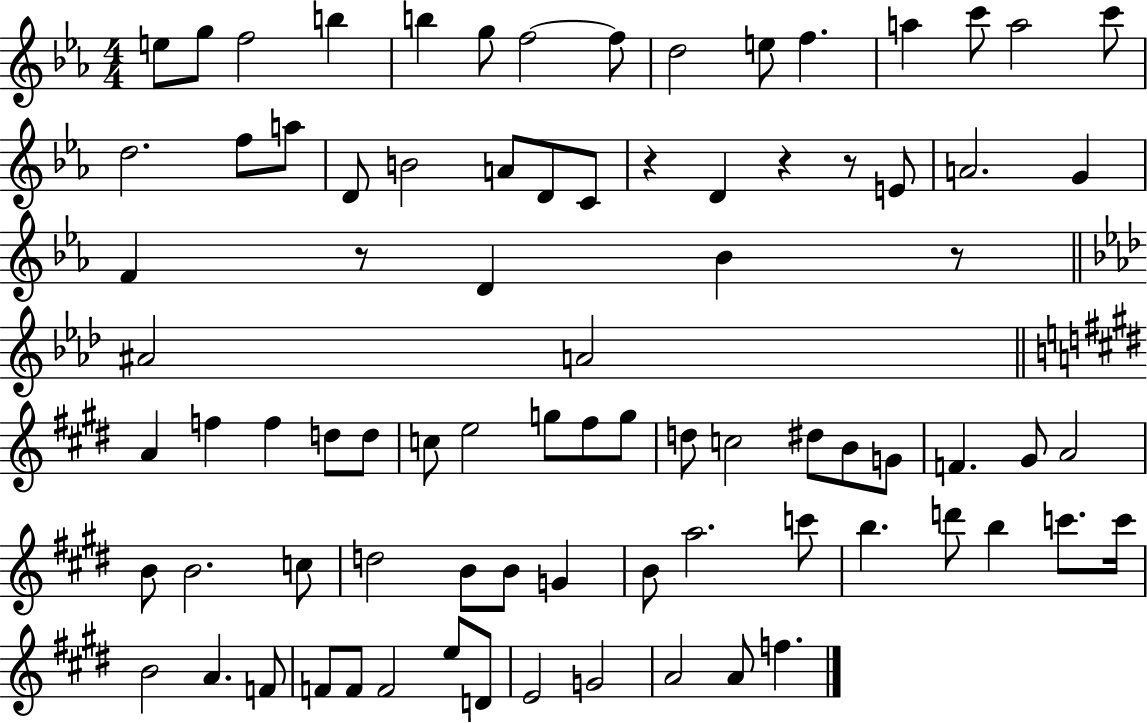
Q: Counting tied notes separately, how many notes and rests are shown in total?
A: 83